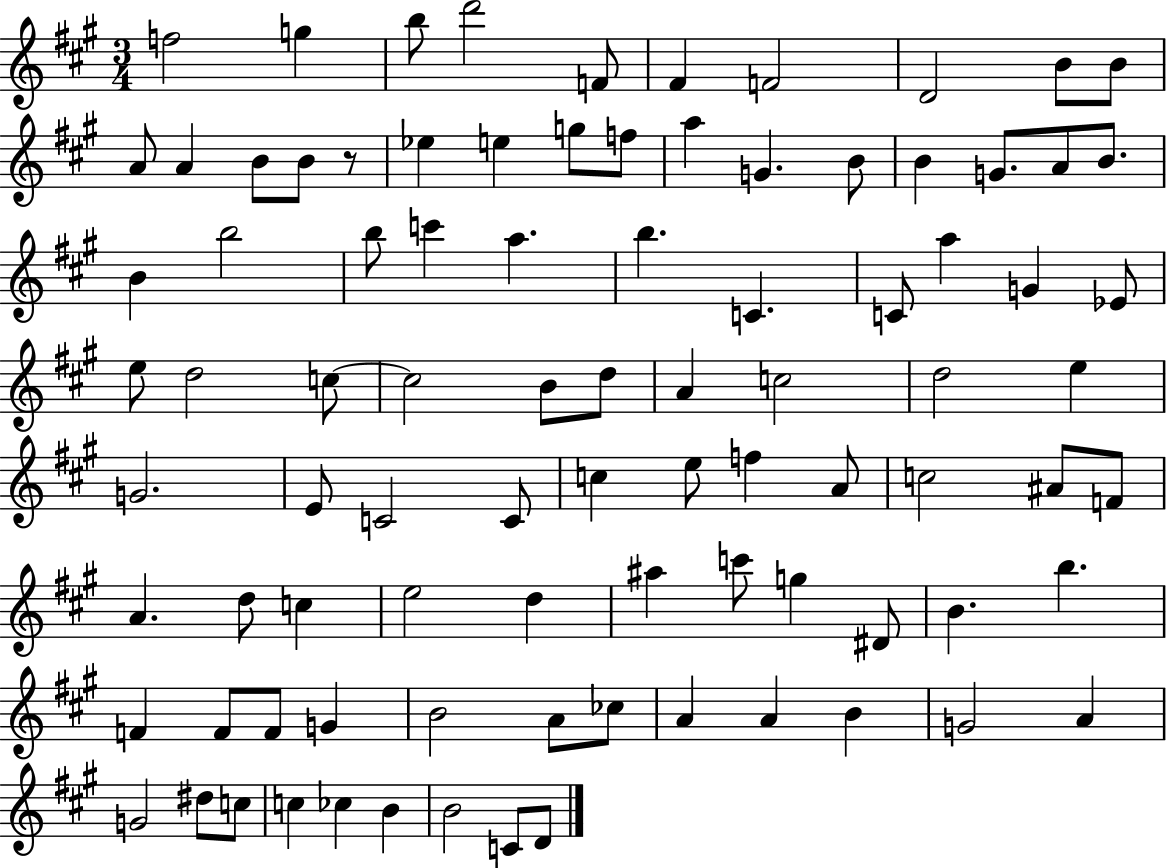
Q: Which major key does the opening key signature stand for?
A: A major